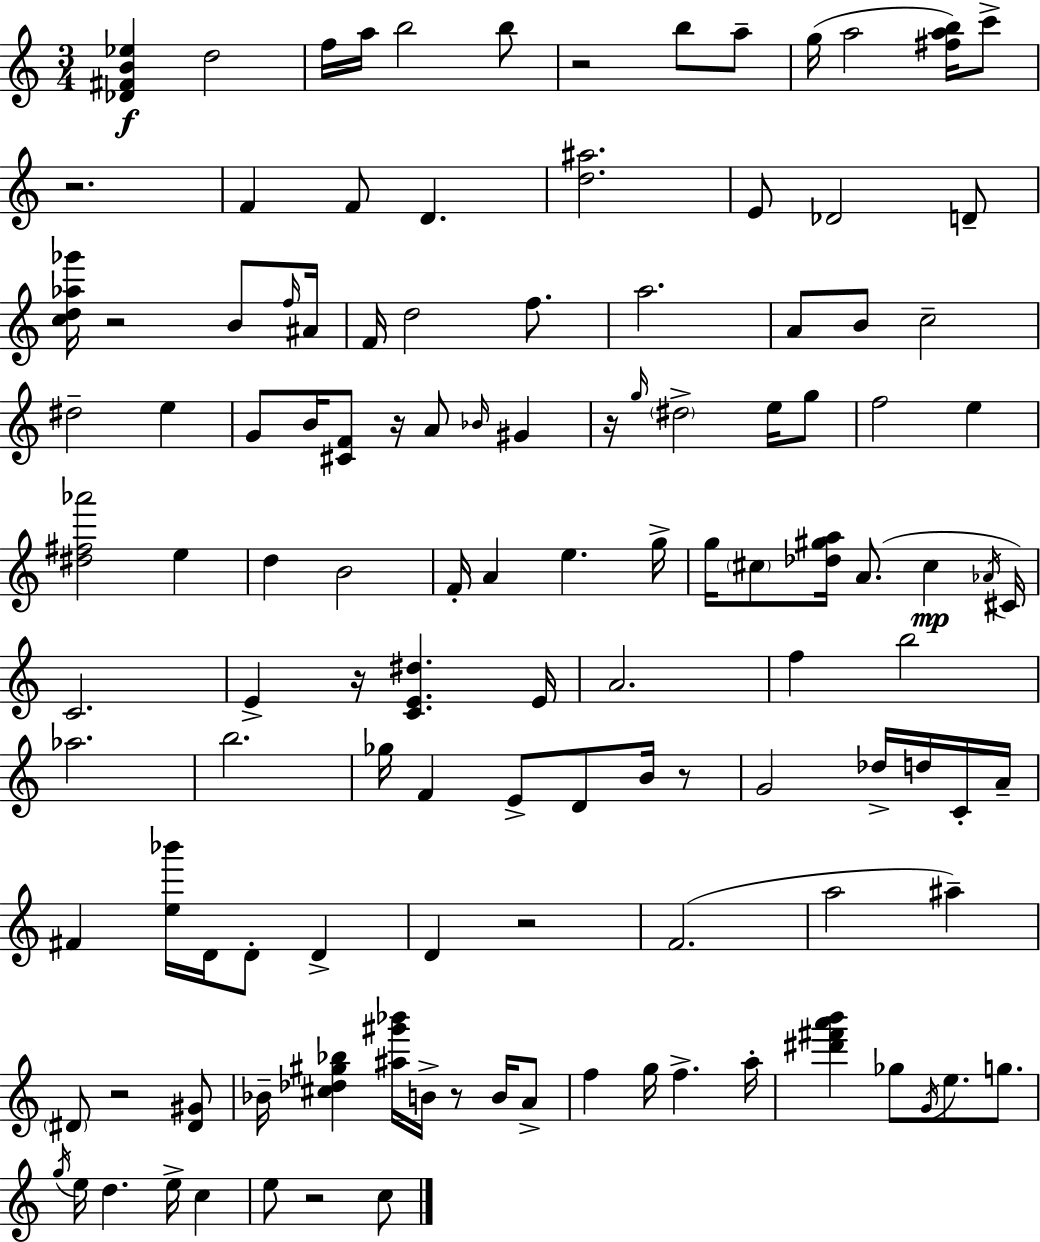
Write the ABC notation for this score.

X:1
T:
M:3/4
L:1/8
K:C
!f![_D^FB_e]2 =d4 | f/2 a/2 b4 b | z4 b !tenuto!a | (g/2 a4 [^fab]/2) !accent!c' |
z6 | F2 F D3 | [d^a]6 | E _D4 !tenuto!=D |
[cd_a_g']/2 z4 B {f/2} ^A/2 | F/2 d4 f3/2 | a6 | A B !tenuto!c4 |
!tenuto!^d4 e2 | G B/2 [^CF] z/2 A {_B/2} ^G2 | z/2 {g/2} !accent!^d4 e/2 g | f4 e2 |
[^d^f_a']4 e2 | d2 B4 | .F/2 A2 e3 !accent!g/2 | g/2 ^c [_d^ga]/2 (A3/2 !mp!^c2 {/_A/2} ^C/2) |
C6 | !accent!E2 z/2 [CE^d]3 E/2 | A6 | f2 b4 |
_a6 | b6 | _g/2 F2 !accent!E D B/2 z | G4 !accent!_d/2 =d/2 .C/2 !tenuto!A/2 |
^F2 [e_b']/2 D/2 .D !accent!D2 | D2 z4 | (F6 | a4 !tenuto!^a2) |
^D z4 [^D^G] | !tenuto!_B/2 [^c_d^g_b]2 [^a^g'_b']/2 !accent!=B/2 z =B/2 !accent!=A | f2 g/2 !accent!f3 .a/2 | [^d'^f'a'b']2 _g {/=G/2} e3/2 =g3/2 |
{/g/2} e/2 d3 !accent!e/2 c2 | e z4 c |]